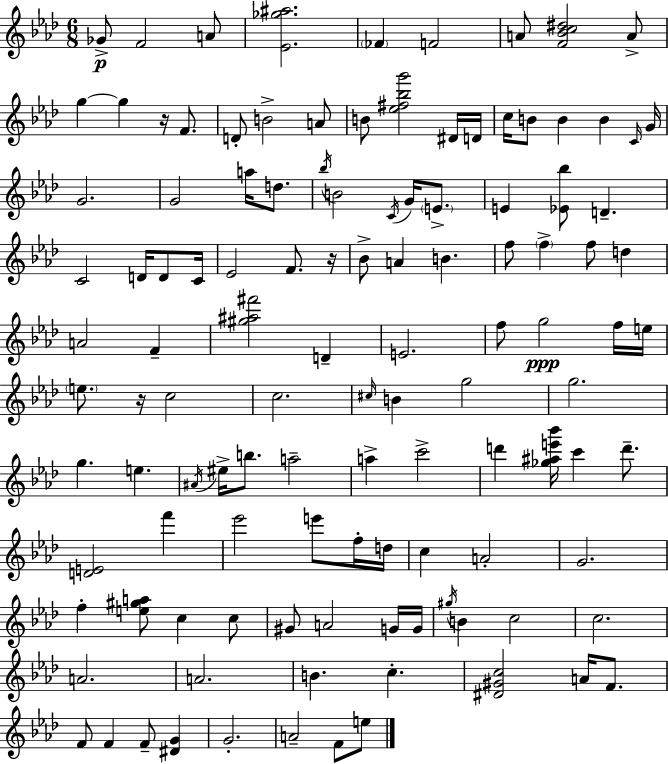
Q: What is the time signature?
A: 6/8